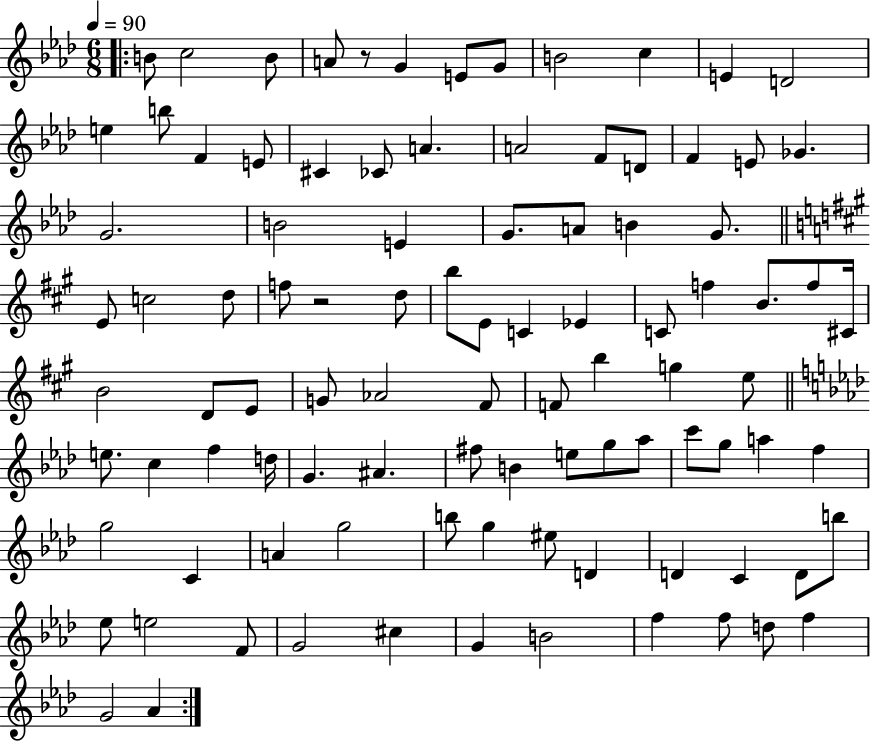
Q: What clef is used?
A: treble